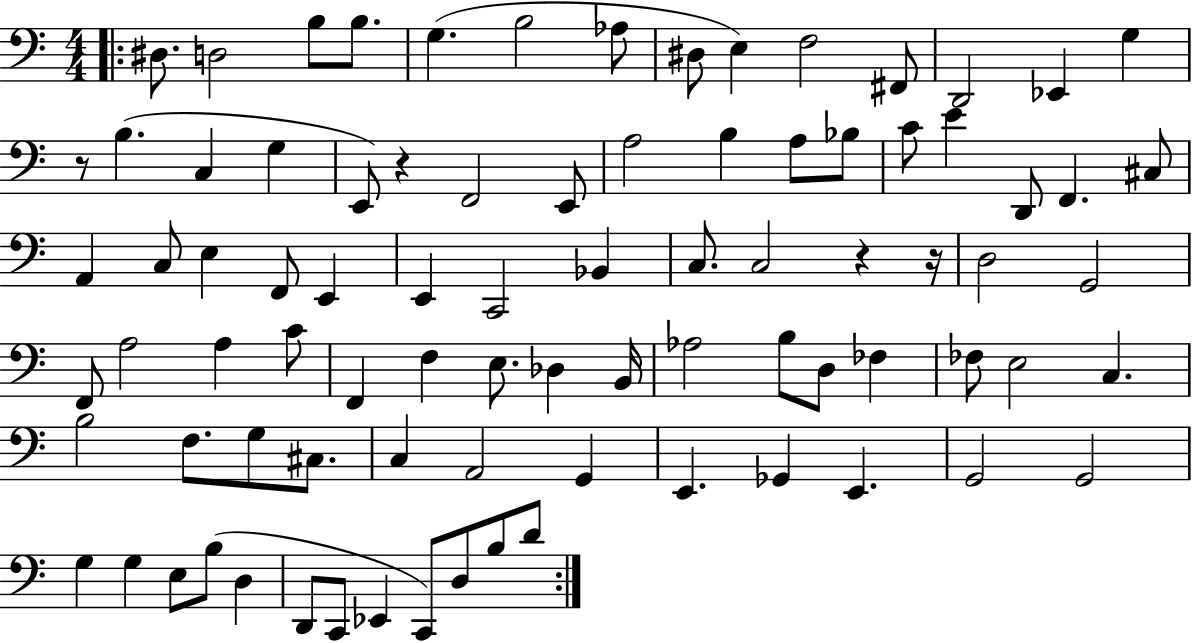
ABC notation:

X:1
T:
M:4/4
L:1/8
K:C clef=bass
|: ^D,3/2 =D,4 B, B,3/2 | (G,3 B,4 _A, | ^D, E,2) F,4 ^F,, | D,,4 _E,,2 G,2 |
z (B,3 C,2 G,2 | E,,) z2 F,,4 E,, | A,4 B,2 A, _B, | C E2 D,, F,,3 ^C, |
A,,2 C, E,2 F,, E,,2 | E,,2 C,,4 _B,,2 | C,3/2 C,4 z2 z/2 | D,4 G,,4 |
F,, A,4 A,2 C | F,,2 F,2 E,3/2 _D,2 B,,/2 | _A,4 B, D, _F,2 | _F, E,4 C,3 |
B,4 F,3/2 G, ^C,3/2 | C,2 A,,4 G,,2 | E,,3 _G,,2 E,,3 | G,,4 G,,4 |
G,2 G,2 E, (B, D,2 | D,, C,, _E,,2 C,,) D, B, D :|